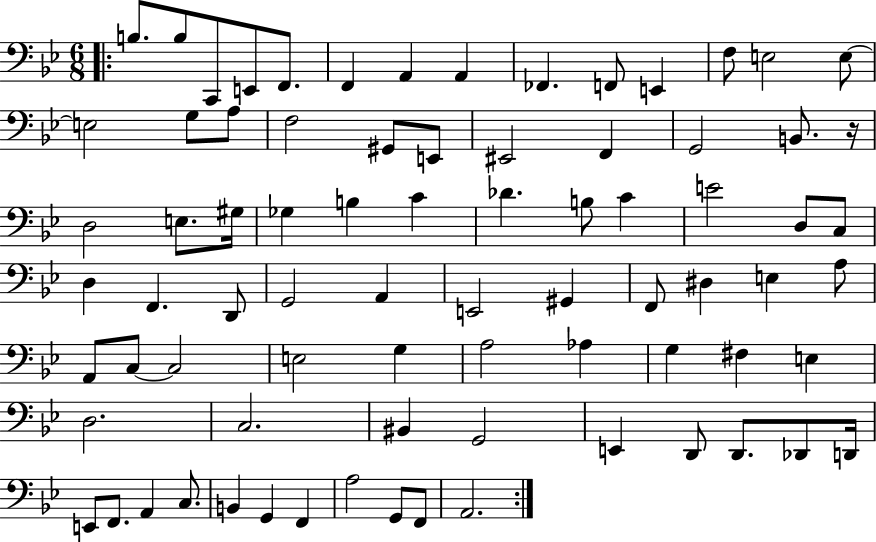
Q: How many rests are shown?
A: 1